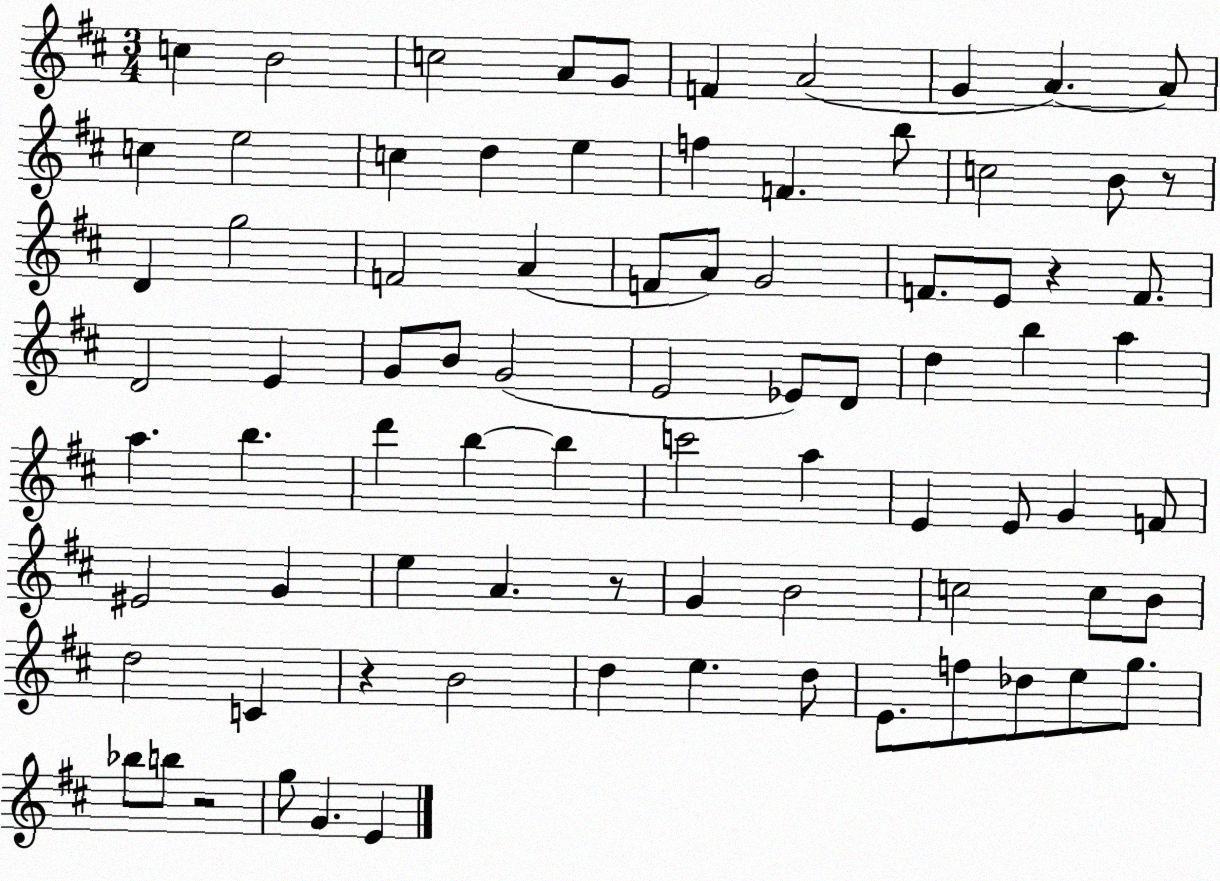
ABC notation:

X:1
T:
M:3/4
L:1/8
K:D
=c2 B4 | =c4 A G | =F2 (A4 | G2 A3-) A |
=c2 e4 | =c2 d2 e2 | =f2 =F3 b | =c4 B z |
D2 g4 | =F4 (A2 | =F A) G4 | =F3/2 E z2 =F3/2 |
D4 E2 | G B (G4 | E4 _E) D | d2 b2 a2 |
a3 b3 | d'2 b2- b2 | =c'4 a2 | E2 E G2 =F |
^E4 G2 | e2 A3 z | G2 B4 | =c4 =c B |
d4 =C2 | z2 B4 | d2 e3 d | E3/2 =f _d e g3/2 |
_b =b z4 | g G3 E2 |]